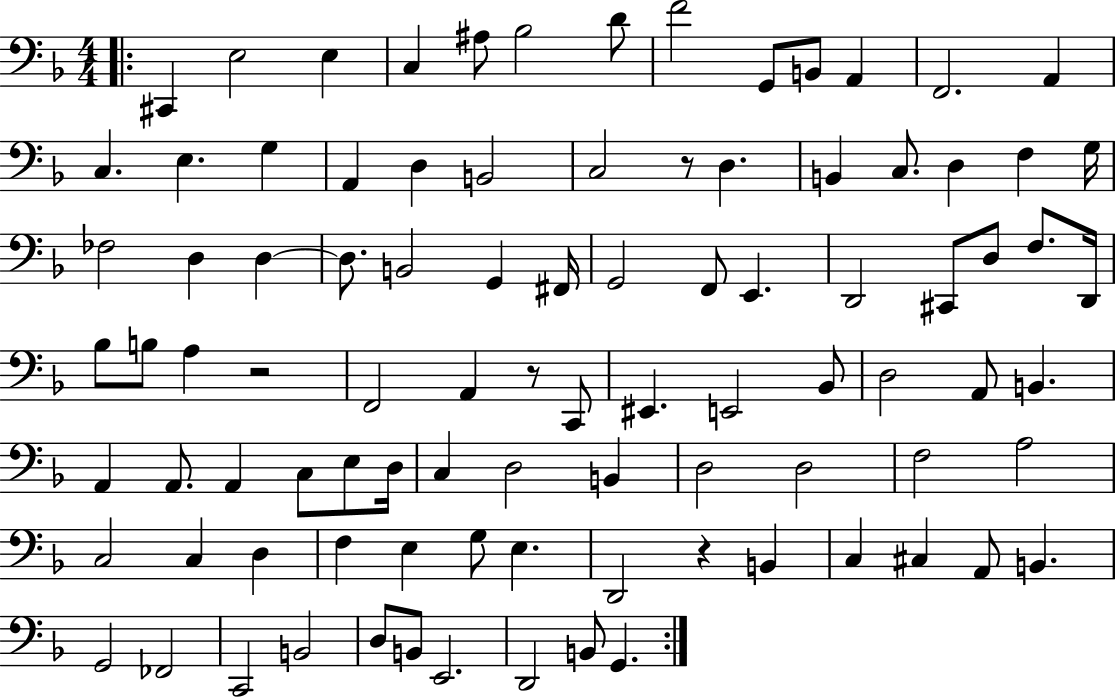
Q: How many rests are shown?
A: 4